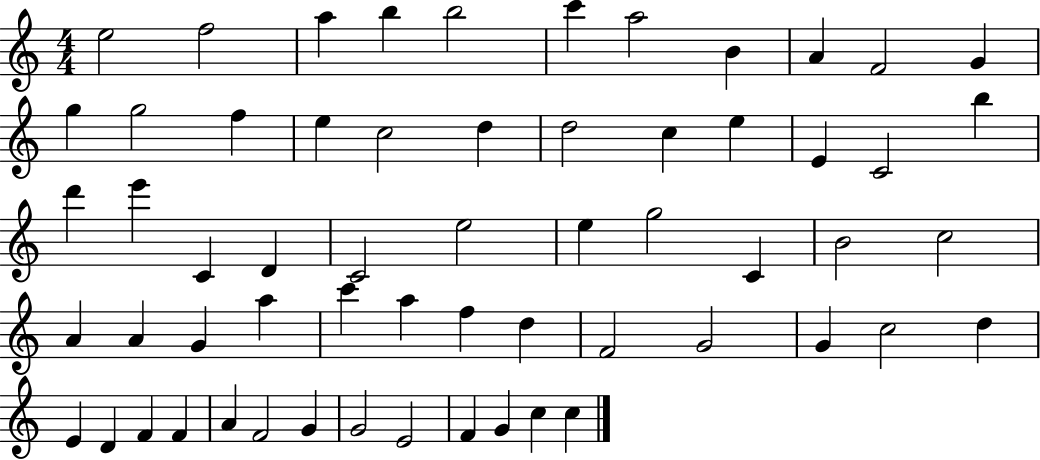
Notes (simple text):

E5/h F5/h A5/q B5/q B5/h C6/q A5/h B4/q A4/q F4/h G4/q G5/q G5/h F5/q E5/q C5/h D5/q D5/h C5/q E5/q E4/q C4/h B5/q D6/q E6/q C4/q D4/q C4/h E5/h E5/q G5/h C4/q B4/h C5/h A4/q A4/q G4/q A5/q C6/q A5/q F5/q D5/q F4/h G4/h G4/q C5/h D5/q E4/q D4/q F4/q F4/q A4/q F4/h G4/q G4/h E4/h F4/q G4/q C5/q C5/q